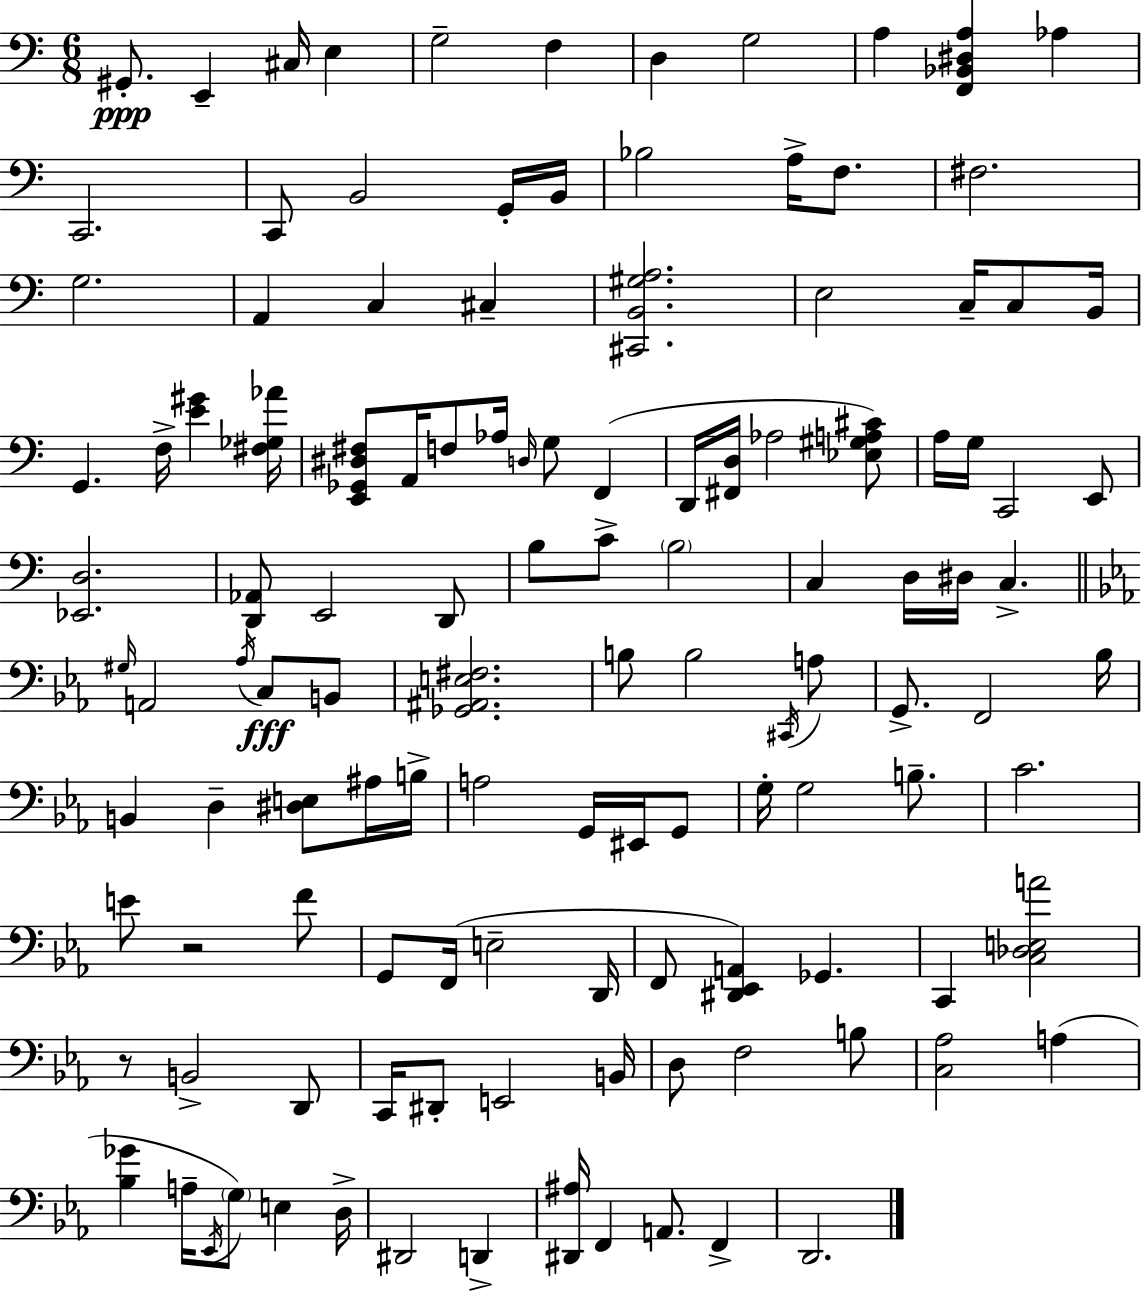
G#2/e. E2/q C#3/s E3/q G3/h F3/q D3/q G3/h A3/q [F2,Bb2,D#3,A3]/q Ab3/q C2/h. C2/e B2/h G2/s B2/s Bb3/h A3/s F3/e. F#3/h. G3/h. A2/q C3/q C#3/q [C#2,B2,G#3,A3]/h. E3/h C3/s C3/e B2/s G2/q. F3/s [E4,G#4]/q [F#3,Gb3,Ab4]/s [E2,Gb2,D#3,F#3]/e A2/s F3/e Ab3/s {D3/s} G3/e F2/q D2/s [F#2,D3]/s Ab3/h [Eb3,G#3,A3,C#4]/e A3/s G3/s C2/h E2/e [Eb2,D3]/h. [D2,Ab2]/e E2/h D2/e B3/e C4/e B3/h C3/q D3/s D#3/s C3/q. {G#3/s} A2/h {Ab3/s} C3/e B2/e [Gb2,A#2,E3,F#3]/h. B3/e B3/h {C#2/s} A3/e G2/e. F2/h Bb3/s B2/q D3/q [D#3,E3]/e A#3/s B3/s A3/h G2/s E#2/s G2/e G3/s G3/h B3/e. C4/h. E4/e R/h F4/e G2/e F2/s E3/h D2/s F2/e [D#2,Eb2,A2]/q Gb2/q. C2/q [C3,Db3,E3,A4]/h R/e B2/h D2/e C2/s D#2/e E2/h B2/s D3/e F3/h B3/e [C3,Ab3]/h A3/q [Bb3,Gb4]/q A3/s {Eb2/s} G3/e E3/q D3/s D#2/h D2/q [D#2,A#3]/s F2/q A2/e. F2/q D2/h.